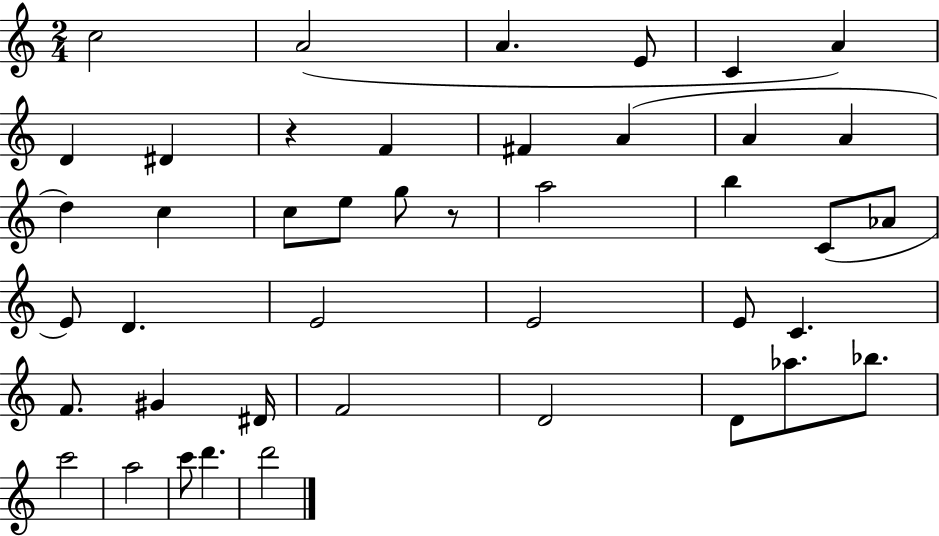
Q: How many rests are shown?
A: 2